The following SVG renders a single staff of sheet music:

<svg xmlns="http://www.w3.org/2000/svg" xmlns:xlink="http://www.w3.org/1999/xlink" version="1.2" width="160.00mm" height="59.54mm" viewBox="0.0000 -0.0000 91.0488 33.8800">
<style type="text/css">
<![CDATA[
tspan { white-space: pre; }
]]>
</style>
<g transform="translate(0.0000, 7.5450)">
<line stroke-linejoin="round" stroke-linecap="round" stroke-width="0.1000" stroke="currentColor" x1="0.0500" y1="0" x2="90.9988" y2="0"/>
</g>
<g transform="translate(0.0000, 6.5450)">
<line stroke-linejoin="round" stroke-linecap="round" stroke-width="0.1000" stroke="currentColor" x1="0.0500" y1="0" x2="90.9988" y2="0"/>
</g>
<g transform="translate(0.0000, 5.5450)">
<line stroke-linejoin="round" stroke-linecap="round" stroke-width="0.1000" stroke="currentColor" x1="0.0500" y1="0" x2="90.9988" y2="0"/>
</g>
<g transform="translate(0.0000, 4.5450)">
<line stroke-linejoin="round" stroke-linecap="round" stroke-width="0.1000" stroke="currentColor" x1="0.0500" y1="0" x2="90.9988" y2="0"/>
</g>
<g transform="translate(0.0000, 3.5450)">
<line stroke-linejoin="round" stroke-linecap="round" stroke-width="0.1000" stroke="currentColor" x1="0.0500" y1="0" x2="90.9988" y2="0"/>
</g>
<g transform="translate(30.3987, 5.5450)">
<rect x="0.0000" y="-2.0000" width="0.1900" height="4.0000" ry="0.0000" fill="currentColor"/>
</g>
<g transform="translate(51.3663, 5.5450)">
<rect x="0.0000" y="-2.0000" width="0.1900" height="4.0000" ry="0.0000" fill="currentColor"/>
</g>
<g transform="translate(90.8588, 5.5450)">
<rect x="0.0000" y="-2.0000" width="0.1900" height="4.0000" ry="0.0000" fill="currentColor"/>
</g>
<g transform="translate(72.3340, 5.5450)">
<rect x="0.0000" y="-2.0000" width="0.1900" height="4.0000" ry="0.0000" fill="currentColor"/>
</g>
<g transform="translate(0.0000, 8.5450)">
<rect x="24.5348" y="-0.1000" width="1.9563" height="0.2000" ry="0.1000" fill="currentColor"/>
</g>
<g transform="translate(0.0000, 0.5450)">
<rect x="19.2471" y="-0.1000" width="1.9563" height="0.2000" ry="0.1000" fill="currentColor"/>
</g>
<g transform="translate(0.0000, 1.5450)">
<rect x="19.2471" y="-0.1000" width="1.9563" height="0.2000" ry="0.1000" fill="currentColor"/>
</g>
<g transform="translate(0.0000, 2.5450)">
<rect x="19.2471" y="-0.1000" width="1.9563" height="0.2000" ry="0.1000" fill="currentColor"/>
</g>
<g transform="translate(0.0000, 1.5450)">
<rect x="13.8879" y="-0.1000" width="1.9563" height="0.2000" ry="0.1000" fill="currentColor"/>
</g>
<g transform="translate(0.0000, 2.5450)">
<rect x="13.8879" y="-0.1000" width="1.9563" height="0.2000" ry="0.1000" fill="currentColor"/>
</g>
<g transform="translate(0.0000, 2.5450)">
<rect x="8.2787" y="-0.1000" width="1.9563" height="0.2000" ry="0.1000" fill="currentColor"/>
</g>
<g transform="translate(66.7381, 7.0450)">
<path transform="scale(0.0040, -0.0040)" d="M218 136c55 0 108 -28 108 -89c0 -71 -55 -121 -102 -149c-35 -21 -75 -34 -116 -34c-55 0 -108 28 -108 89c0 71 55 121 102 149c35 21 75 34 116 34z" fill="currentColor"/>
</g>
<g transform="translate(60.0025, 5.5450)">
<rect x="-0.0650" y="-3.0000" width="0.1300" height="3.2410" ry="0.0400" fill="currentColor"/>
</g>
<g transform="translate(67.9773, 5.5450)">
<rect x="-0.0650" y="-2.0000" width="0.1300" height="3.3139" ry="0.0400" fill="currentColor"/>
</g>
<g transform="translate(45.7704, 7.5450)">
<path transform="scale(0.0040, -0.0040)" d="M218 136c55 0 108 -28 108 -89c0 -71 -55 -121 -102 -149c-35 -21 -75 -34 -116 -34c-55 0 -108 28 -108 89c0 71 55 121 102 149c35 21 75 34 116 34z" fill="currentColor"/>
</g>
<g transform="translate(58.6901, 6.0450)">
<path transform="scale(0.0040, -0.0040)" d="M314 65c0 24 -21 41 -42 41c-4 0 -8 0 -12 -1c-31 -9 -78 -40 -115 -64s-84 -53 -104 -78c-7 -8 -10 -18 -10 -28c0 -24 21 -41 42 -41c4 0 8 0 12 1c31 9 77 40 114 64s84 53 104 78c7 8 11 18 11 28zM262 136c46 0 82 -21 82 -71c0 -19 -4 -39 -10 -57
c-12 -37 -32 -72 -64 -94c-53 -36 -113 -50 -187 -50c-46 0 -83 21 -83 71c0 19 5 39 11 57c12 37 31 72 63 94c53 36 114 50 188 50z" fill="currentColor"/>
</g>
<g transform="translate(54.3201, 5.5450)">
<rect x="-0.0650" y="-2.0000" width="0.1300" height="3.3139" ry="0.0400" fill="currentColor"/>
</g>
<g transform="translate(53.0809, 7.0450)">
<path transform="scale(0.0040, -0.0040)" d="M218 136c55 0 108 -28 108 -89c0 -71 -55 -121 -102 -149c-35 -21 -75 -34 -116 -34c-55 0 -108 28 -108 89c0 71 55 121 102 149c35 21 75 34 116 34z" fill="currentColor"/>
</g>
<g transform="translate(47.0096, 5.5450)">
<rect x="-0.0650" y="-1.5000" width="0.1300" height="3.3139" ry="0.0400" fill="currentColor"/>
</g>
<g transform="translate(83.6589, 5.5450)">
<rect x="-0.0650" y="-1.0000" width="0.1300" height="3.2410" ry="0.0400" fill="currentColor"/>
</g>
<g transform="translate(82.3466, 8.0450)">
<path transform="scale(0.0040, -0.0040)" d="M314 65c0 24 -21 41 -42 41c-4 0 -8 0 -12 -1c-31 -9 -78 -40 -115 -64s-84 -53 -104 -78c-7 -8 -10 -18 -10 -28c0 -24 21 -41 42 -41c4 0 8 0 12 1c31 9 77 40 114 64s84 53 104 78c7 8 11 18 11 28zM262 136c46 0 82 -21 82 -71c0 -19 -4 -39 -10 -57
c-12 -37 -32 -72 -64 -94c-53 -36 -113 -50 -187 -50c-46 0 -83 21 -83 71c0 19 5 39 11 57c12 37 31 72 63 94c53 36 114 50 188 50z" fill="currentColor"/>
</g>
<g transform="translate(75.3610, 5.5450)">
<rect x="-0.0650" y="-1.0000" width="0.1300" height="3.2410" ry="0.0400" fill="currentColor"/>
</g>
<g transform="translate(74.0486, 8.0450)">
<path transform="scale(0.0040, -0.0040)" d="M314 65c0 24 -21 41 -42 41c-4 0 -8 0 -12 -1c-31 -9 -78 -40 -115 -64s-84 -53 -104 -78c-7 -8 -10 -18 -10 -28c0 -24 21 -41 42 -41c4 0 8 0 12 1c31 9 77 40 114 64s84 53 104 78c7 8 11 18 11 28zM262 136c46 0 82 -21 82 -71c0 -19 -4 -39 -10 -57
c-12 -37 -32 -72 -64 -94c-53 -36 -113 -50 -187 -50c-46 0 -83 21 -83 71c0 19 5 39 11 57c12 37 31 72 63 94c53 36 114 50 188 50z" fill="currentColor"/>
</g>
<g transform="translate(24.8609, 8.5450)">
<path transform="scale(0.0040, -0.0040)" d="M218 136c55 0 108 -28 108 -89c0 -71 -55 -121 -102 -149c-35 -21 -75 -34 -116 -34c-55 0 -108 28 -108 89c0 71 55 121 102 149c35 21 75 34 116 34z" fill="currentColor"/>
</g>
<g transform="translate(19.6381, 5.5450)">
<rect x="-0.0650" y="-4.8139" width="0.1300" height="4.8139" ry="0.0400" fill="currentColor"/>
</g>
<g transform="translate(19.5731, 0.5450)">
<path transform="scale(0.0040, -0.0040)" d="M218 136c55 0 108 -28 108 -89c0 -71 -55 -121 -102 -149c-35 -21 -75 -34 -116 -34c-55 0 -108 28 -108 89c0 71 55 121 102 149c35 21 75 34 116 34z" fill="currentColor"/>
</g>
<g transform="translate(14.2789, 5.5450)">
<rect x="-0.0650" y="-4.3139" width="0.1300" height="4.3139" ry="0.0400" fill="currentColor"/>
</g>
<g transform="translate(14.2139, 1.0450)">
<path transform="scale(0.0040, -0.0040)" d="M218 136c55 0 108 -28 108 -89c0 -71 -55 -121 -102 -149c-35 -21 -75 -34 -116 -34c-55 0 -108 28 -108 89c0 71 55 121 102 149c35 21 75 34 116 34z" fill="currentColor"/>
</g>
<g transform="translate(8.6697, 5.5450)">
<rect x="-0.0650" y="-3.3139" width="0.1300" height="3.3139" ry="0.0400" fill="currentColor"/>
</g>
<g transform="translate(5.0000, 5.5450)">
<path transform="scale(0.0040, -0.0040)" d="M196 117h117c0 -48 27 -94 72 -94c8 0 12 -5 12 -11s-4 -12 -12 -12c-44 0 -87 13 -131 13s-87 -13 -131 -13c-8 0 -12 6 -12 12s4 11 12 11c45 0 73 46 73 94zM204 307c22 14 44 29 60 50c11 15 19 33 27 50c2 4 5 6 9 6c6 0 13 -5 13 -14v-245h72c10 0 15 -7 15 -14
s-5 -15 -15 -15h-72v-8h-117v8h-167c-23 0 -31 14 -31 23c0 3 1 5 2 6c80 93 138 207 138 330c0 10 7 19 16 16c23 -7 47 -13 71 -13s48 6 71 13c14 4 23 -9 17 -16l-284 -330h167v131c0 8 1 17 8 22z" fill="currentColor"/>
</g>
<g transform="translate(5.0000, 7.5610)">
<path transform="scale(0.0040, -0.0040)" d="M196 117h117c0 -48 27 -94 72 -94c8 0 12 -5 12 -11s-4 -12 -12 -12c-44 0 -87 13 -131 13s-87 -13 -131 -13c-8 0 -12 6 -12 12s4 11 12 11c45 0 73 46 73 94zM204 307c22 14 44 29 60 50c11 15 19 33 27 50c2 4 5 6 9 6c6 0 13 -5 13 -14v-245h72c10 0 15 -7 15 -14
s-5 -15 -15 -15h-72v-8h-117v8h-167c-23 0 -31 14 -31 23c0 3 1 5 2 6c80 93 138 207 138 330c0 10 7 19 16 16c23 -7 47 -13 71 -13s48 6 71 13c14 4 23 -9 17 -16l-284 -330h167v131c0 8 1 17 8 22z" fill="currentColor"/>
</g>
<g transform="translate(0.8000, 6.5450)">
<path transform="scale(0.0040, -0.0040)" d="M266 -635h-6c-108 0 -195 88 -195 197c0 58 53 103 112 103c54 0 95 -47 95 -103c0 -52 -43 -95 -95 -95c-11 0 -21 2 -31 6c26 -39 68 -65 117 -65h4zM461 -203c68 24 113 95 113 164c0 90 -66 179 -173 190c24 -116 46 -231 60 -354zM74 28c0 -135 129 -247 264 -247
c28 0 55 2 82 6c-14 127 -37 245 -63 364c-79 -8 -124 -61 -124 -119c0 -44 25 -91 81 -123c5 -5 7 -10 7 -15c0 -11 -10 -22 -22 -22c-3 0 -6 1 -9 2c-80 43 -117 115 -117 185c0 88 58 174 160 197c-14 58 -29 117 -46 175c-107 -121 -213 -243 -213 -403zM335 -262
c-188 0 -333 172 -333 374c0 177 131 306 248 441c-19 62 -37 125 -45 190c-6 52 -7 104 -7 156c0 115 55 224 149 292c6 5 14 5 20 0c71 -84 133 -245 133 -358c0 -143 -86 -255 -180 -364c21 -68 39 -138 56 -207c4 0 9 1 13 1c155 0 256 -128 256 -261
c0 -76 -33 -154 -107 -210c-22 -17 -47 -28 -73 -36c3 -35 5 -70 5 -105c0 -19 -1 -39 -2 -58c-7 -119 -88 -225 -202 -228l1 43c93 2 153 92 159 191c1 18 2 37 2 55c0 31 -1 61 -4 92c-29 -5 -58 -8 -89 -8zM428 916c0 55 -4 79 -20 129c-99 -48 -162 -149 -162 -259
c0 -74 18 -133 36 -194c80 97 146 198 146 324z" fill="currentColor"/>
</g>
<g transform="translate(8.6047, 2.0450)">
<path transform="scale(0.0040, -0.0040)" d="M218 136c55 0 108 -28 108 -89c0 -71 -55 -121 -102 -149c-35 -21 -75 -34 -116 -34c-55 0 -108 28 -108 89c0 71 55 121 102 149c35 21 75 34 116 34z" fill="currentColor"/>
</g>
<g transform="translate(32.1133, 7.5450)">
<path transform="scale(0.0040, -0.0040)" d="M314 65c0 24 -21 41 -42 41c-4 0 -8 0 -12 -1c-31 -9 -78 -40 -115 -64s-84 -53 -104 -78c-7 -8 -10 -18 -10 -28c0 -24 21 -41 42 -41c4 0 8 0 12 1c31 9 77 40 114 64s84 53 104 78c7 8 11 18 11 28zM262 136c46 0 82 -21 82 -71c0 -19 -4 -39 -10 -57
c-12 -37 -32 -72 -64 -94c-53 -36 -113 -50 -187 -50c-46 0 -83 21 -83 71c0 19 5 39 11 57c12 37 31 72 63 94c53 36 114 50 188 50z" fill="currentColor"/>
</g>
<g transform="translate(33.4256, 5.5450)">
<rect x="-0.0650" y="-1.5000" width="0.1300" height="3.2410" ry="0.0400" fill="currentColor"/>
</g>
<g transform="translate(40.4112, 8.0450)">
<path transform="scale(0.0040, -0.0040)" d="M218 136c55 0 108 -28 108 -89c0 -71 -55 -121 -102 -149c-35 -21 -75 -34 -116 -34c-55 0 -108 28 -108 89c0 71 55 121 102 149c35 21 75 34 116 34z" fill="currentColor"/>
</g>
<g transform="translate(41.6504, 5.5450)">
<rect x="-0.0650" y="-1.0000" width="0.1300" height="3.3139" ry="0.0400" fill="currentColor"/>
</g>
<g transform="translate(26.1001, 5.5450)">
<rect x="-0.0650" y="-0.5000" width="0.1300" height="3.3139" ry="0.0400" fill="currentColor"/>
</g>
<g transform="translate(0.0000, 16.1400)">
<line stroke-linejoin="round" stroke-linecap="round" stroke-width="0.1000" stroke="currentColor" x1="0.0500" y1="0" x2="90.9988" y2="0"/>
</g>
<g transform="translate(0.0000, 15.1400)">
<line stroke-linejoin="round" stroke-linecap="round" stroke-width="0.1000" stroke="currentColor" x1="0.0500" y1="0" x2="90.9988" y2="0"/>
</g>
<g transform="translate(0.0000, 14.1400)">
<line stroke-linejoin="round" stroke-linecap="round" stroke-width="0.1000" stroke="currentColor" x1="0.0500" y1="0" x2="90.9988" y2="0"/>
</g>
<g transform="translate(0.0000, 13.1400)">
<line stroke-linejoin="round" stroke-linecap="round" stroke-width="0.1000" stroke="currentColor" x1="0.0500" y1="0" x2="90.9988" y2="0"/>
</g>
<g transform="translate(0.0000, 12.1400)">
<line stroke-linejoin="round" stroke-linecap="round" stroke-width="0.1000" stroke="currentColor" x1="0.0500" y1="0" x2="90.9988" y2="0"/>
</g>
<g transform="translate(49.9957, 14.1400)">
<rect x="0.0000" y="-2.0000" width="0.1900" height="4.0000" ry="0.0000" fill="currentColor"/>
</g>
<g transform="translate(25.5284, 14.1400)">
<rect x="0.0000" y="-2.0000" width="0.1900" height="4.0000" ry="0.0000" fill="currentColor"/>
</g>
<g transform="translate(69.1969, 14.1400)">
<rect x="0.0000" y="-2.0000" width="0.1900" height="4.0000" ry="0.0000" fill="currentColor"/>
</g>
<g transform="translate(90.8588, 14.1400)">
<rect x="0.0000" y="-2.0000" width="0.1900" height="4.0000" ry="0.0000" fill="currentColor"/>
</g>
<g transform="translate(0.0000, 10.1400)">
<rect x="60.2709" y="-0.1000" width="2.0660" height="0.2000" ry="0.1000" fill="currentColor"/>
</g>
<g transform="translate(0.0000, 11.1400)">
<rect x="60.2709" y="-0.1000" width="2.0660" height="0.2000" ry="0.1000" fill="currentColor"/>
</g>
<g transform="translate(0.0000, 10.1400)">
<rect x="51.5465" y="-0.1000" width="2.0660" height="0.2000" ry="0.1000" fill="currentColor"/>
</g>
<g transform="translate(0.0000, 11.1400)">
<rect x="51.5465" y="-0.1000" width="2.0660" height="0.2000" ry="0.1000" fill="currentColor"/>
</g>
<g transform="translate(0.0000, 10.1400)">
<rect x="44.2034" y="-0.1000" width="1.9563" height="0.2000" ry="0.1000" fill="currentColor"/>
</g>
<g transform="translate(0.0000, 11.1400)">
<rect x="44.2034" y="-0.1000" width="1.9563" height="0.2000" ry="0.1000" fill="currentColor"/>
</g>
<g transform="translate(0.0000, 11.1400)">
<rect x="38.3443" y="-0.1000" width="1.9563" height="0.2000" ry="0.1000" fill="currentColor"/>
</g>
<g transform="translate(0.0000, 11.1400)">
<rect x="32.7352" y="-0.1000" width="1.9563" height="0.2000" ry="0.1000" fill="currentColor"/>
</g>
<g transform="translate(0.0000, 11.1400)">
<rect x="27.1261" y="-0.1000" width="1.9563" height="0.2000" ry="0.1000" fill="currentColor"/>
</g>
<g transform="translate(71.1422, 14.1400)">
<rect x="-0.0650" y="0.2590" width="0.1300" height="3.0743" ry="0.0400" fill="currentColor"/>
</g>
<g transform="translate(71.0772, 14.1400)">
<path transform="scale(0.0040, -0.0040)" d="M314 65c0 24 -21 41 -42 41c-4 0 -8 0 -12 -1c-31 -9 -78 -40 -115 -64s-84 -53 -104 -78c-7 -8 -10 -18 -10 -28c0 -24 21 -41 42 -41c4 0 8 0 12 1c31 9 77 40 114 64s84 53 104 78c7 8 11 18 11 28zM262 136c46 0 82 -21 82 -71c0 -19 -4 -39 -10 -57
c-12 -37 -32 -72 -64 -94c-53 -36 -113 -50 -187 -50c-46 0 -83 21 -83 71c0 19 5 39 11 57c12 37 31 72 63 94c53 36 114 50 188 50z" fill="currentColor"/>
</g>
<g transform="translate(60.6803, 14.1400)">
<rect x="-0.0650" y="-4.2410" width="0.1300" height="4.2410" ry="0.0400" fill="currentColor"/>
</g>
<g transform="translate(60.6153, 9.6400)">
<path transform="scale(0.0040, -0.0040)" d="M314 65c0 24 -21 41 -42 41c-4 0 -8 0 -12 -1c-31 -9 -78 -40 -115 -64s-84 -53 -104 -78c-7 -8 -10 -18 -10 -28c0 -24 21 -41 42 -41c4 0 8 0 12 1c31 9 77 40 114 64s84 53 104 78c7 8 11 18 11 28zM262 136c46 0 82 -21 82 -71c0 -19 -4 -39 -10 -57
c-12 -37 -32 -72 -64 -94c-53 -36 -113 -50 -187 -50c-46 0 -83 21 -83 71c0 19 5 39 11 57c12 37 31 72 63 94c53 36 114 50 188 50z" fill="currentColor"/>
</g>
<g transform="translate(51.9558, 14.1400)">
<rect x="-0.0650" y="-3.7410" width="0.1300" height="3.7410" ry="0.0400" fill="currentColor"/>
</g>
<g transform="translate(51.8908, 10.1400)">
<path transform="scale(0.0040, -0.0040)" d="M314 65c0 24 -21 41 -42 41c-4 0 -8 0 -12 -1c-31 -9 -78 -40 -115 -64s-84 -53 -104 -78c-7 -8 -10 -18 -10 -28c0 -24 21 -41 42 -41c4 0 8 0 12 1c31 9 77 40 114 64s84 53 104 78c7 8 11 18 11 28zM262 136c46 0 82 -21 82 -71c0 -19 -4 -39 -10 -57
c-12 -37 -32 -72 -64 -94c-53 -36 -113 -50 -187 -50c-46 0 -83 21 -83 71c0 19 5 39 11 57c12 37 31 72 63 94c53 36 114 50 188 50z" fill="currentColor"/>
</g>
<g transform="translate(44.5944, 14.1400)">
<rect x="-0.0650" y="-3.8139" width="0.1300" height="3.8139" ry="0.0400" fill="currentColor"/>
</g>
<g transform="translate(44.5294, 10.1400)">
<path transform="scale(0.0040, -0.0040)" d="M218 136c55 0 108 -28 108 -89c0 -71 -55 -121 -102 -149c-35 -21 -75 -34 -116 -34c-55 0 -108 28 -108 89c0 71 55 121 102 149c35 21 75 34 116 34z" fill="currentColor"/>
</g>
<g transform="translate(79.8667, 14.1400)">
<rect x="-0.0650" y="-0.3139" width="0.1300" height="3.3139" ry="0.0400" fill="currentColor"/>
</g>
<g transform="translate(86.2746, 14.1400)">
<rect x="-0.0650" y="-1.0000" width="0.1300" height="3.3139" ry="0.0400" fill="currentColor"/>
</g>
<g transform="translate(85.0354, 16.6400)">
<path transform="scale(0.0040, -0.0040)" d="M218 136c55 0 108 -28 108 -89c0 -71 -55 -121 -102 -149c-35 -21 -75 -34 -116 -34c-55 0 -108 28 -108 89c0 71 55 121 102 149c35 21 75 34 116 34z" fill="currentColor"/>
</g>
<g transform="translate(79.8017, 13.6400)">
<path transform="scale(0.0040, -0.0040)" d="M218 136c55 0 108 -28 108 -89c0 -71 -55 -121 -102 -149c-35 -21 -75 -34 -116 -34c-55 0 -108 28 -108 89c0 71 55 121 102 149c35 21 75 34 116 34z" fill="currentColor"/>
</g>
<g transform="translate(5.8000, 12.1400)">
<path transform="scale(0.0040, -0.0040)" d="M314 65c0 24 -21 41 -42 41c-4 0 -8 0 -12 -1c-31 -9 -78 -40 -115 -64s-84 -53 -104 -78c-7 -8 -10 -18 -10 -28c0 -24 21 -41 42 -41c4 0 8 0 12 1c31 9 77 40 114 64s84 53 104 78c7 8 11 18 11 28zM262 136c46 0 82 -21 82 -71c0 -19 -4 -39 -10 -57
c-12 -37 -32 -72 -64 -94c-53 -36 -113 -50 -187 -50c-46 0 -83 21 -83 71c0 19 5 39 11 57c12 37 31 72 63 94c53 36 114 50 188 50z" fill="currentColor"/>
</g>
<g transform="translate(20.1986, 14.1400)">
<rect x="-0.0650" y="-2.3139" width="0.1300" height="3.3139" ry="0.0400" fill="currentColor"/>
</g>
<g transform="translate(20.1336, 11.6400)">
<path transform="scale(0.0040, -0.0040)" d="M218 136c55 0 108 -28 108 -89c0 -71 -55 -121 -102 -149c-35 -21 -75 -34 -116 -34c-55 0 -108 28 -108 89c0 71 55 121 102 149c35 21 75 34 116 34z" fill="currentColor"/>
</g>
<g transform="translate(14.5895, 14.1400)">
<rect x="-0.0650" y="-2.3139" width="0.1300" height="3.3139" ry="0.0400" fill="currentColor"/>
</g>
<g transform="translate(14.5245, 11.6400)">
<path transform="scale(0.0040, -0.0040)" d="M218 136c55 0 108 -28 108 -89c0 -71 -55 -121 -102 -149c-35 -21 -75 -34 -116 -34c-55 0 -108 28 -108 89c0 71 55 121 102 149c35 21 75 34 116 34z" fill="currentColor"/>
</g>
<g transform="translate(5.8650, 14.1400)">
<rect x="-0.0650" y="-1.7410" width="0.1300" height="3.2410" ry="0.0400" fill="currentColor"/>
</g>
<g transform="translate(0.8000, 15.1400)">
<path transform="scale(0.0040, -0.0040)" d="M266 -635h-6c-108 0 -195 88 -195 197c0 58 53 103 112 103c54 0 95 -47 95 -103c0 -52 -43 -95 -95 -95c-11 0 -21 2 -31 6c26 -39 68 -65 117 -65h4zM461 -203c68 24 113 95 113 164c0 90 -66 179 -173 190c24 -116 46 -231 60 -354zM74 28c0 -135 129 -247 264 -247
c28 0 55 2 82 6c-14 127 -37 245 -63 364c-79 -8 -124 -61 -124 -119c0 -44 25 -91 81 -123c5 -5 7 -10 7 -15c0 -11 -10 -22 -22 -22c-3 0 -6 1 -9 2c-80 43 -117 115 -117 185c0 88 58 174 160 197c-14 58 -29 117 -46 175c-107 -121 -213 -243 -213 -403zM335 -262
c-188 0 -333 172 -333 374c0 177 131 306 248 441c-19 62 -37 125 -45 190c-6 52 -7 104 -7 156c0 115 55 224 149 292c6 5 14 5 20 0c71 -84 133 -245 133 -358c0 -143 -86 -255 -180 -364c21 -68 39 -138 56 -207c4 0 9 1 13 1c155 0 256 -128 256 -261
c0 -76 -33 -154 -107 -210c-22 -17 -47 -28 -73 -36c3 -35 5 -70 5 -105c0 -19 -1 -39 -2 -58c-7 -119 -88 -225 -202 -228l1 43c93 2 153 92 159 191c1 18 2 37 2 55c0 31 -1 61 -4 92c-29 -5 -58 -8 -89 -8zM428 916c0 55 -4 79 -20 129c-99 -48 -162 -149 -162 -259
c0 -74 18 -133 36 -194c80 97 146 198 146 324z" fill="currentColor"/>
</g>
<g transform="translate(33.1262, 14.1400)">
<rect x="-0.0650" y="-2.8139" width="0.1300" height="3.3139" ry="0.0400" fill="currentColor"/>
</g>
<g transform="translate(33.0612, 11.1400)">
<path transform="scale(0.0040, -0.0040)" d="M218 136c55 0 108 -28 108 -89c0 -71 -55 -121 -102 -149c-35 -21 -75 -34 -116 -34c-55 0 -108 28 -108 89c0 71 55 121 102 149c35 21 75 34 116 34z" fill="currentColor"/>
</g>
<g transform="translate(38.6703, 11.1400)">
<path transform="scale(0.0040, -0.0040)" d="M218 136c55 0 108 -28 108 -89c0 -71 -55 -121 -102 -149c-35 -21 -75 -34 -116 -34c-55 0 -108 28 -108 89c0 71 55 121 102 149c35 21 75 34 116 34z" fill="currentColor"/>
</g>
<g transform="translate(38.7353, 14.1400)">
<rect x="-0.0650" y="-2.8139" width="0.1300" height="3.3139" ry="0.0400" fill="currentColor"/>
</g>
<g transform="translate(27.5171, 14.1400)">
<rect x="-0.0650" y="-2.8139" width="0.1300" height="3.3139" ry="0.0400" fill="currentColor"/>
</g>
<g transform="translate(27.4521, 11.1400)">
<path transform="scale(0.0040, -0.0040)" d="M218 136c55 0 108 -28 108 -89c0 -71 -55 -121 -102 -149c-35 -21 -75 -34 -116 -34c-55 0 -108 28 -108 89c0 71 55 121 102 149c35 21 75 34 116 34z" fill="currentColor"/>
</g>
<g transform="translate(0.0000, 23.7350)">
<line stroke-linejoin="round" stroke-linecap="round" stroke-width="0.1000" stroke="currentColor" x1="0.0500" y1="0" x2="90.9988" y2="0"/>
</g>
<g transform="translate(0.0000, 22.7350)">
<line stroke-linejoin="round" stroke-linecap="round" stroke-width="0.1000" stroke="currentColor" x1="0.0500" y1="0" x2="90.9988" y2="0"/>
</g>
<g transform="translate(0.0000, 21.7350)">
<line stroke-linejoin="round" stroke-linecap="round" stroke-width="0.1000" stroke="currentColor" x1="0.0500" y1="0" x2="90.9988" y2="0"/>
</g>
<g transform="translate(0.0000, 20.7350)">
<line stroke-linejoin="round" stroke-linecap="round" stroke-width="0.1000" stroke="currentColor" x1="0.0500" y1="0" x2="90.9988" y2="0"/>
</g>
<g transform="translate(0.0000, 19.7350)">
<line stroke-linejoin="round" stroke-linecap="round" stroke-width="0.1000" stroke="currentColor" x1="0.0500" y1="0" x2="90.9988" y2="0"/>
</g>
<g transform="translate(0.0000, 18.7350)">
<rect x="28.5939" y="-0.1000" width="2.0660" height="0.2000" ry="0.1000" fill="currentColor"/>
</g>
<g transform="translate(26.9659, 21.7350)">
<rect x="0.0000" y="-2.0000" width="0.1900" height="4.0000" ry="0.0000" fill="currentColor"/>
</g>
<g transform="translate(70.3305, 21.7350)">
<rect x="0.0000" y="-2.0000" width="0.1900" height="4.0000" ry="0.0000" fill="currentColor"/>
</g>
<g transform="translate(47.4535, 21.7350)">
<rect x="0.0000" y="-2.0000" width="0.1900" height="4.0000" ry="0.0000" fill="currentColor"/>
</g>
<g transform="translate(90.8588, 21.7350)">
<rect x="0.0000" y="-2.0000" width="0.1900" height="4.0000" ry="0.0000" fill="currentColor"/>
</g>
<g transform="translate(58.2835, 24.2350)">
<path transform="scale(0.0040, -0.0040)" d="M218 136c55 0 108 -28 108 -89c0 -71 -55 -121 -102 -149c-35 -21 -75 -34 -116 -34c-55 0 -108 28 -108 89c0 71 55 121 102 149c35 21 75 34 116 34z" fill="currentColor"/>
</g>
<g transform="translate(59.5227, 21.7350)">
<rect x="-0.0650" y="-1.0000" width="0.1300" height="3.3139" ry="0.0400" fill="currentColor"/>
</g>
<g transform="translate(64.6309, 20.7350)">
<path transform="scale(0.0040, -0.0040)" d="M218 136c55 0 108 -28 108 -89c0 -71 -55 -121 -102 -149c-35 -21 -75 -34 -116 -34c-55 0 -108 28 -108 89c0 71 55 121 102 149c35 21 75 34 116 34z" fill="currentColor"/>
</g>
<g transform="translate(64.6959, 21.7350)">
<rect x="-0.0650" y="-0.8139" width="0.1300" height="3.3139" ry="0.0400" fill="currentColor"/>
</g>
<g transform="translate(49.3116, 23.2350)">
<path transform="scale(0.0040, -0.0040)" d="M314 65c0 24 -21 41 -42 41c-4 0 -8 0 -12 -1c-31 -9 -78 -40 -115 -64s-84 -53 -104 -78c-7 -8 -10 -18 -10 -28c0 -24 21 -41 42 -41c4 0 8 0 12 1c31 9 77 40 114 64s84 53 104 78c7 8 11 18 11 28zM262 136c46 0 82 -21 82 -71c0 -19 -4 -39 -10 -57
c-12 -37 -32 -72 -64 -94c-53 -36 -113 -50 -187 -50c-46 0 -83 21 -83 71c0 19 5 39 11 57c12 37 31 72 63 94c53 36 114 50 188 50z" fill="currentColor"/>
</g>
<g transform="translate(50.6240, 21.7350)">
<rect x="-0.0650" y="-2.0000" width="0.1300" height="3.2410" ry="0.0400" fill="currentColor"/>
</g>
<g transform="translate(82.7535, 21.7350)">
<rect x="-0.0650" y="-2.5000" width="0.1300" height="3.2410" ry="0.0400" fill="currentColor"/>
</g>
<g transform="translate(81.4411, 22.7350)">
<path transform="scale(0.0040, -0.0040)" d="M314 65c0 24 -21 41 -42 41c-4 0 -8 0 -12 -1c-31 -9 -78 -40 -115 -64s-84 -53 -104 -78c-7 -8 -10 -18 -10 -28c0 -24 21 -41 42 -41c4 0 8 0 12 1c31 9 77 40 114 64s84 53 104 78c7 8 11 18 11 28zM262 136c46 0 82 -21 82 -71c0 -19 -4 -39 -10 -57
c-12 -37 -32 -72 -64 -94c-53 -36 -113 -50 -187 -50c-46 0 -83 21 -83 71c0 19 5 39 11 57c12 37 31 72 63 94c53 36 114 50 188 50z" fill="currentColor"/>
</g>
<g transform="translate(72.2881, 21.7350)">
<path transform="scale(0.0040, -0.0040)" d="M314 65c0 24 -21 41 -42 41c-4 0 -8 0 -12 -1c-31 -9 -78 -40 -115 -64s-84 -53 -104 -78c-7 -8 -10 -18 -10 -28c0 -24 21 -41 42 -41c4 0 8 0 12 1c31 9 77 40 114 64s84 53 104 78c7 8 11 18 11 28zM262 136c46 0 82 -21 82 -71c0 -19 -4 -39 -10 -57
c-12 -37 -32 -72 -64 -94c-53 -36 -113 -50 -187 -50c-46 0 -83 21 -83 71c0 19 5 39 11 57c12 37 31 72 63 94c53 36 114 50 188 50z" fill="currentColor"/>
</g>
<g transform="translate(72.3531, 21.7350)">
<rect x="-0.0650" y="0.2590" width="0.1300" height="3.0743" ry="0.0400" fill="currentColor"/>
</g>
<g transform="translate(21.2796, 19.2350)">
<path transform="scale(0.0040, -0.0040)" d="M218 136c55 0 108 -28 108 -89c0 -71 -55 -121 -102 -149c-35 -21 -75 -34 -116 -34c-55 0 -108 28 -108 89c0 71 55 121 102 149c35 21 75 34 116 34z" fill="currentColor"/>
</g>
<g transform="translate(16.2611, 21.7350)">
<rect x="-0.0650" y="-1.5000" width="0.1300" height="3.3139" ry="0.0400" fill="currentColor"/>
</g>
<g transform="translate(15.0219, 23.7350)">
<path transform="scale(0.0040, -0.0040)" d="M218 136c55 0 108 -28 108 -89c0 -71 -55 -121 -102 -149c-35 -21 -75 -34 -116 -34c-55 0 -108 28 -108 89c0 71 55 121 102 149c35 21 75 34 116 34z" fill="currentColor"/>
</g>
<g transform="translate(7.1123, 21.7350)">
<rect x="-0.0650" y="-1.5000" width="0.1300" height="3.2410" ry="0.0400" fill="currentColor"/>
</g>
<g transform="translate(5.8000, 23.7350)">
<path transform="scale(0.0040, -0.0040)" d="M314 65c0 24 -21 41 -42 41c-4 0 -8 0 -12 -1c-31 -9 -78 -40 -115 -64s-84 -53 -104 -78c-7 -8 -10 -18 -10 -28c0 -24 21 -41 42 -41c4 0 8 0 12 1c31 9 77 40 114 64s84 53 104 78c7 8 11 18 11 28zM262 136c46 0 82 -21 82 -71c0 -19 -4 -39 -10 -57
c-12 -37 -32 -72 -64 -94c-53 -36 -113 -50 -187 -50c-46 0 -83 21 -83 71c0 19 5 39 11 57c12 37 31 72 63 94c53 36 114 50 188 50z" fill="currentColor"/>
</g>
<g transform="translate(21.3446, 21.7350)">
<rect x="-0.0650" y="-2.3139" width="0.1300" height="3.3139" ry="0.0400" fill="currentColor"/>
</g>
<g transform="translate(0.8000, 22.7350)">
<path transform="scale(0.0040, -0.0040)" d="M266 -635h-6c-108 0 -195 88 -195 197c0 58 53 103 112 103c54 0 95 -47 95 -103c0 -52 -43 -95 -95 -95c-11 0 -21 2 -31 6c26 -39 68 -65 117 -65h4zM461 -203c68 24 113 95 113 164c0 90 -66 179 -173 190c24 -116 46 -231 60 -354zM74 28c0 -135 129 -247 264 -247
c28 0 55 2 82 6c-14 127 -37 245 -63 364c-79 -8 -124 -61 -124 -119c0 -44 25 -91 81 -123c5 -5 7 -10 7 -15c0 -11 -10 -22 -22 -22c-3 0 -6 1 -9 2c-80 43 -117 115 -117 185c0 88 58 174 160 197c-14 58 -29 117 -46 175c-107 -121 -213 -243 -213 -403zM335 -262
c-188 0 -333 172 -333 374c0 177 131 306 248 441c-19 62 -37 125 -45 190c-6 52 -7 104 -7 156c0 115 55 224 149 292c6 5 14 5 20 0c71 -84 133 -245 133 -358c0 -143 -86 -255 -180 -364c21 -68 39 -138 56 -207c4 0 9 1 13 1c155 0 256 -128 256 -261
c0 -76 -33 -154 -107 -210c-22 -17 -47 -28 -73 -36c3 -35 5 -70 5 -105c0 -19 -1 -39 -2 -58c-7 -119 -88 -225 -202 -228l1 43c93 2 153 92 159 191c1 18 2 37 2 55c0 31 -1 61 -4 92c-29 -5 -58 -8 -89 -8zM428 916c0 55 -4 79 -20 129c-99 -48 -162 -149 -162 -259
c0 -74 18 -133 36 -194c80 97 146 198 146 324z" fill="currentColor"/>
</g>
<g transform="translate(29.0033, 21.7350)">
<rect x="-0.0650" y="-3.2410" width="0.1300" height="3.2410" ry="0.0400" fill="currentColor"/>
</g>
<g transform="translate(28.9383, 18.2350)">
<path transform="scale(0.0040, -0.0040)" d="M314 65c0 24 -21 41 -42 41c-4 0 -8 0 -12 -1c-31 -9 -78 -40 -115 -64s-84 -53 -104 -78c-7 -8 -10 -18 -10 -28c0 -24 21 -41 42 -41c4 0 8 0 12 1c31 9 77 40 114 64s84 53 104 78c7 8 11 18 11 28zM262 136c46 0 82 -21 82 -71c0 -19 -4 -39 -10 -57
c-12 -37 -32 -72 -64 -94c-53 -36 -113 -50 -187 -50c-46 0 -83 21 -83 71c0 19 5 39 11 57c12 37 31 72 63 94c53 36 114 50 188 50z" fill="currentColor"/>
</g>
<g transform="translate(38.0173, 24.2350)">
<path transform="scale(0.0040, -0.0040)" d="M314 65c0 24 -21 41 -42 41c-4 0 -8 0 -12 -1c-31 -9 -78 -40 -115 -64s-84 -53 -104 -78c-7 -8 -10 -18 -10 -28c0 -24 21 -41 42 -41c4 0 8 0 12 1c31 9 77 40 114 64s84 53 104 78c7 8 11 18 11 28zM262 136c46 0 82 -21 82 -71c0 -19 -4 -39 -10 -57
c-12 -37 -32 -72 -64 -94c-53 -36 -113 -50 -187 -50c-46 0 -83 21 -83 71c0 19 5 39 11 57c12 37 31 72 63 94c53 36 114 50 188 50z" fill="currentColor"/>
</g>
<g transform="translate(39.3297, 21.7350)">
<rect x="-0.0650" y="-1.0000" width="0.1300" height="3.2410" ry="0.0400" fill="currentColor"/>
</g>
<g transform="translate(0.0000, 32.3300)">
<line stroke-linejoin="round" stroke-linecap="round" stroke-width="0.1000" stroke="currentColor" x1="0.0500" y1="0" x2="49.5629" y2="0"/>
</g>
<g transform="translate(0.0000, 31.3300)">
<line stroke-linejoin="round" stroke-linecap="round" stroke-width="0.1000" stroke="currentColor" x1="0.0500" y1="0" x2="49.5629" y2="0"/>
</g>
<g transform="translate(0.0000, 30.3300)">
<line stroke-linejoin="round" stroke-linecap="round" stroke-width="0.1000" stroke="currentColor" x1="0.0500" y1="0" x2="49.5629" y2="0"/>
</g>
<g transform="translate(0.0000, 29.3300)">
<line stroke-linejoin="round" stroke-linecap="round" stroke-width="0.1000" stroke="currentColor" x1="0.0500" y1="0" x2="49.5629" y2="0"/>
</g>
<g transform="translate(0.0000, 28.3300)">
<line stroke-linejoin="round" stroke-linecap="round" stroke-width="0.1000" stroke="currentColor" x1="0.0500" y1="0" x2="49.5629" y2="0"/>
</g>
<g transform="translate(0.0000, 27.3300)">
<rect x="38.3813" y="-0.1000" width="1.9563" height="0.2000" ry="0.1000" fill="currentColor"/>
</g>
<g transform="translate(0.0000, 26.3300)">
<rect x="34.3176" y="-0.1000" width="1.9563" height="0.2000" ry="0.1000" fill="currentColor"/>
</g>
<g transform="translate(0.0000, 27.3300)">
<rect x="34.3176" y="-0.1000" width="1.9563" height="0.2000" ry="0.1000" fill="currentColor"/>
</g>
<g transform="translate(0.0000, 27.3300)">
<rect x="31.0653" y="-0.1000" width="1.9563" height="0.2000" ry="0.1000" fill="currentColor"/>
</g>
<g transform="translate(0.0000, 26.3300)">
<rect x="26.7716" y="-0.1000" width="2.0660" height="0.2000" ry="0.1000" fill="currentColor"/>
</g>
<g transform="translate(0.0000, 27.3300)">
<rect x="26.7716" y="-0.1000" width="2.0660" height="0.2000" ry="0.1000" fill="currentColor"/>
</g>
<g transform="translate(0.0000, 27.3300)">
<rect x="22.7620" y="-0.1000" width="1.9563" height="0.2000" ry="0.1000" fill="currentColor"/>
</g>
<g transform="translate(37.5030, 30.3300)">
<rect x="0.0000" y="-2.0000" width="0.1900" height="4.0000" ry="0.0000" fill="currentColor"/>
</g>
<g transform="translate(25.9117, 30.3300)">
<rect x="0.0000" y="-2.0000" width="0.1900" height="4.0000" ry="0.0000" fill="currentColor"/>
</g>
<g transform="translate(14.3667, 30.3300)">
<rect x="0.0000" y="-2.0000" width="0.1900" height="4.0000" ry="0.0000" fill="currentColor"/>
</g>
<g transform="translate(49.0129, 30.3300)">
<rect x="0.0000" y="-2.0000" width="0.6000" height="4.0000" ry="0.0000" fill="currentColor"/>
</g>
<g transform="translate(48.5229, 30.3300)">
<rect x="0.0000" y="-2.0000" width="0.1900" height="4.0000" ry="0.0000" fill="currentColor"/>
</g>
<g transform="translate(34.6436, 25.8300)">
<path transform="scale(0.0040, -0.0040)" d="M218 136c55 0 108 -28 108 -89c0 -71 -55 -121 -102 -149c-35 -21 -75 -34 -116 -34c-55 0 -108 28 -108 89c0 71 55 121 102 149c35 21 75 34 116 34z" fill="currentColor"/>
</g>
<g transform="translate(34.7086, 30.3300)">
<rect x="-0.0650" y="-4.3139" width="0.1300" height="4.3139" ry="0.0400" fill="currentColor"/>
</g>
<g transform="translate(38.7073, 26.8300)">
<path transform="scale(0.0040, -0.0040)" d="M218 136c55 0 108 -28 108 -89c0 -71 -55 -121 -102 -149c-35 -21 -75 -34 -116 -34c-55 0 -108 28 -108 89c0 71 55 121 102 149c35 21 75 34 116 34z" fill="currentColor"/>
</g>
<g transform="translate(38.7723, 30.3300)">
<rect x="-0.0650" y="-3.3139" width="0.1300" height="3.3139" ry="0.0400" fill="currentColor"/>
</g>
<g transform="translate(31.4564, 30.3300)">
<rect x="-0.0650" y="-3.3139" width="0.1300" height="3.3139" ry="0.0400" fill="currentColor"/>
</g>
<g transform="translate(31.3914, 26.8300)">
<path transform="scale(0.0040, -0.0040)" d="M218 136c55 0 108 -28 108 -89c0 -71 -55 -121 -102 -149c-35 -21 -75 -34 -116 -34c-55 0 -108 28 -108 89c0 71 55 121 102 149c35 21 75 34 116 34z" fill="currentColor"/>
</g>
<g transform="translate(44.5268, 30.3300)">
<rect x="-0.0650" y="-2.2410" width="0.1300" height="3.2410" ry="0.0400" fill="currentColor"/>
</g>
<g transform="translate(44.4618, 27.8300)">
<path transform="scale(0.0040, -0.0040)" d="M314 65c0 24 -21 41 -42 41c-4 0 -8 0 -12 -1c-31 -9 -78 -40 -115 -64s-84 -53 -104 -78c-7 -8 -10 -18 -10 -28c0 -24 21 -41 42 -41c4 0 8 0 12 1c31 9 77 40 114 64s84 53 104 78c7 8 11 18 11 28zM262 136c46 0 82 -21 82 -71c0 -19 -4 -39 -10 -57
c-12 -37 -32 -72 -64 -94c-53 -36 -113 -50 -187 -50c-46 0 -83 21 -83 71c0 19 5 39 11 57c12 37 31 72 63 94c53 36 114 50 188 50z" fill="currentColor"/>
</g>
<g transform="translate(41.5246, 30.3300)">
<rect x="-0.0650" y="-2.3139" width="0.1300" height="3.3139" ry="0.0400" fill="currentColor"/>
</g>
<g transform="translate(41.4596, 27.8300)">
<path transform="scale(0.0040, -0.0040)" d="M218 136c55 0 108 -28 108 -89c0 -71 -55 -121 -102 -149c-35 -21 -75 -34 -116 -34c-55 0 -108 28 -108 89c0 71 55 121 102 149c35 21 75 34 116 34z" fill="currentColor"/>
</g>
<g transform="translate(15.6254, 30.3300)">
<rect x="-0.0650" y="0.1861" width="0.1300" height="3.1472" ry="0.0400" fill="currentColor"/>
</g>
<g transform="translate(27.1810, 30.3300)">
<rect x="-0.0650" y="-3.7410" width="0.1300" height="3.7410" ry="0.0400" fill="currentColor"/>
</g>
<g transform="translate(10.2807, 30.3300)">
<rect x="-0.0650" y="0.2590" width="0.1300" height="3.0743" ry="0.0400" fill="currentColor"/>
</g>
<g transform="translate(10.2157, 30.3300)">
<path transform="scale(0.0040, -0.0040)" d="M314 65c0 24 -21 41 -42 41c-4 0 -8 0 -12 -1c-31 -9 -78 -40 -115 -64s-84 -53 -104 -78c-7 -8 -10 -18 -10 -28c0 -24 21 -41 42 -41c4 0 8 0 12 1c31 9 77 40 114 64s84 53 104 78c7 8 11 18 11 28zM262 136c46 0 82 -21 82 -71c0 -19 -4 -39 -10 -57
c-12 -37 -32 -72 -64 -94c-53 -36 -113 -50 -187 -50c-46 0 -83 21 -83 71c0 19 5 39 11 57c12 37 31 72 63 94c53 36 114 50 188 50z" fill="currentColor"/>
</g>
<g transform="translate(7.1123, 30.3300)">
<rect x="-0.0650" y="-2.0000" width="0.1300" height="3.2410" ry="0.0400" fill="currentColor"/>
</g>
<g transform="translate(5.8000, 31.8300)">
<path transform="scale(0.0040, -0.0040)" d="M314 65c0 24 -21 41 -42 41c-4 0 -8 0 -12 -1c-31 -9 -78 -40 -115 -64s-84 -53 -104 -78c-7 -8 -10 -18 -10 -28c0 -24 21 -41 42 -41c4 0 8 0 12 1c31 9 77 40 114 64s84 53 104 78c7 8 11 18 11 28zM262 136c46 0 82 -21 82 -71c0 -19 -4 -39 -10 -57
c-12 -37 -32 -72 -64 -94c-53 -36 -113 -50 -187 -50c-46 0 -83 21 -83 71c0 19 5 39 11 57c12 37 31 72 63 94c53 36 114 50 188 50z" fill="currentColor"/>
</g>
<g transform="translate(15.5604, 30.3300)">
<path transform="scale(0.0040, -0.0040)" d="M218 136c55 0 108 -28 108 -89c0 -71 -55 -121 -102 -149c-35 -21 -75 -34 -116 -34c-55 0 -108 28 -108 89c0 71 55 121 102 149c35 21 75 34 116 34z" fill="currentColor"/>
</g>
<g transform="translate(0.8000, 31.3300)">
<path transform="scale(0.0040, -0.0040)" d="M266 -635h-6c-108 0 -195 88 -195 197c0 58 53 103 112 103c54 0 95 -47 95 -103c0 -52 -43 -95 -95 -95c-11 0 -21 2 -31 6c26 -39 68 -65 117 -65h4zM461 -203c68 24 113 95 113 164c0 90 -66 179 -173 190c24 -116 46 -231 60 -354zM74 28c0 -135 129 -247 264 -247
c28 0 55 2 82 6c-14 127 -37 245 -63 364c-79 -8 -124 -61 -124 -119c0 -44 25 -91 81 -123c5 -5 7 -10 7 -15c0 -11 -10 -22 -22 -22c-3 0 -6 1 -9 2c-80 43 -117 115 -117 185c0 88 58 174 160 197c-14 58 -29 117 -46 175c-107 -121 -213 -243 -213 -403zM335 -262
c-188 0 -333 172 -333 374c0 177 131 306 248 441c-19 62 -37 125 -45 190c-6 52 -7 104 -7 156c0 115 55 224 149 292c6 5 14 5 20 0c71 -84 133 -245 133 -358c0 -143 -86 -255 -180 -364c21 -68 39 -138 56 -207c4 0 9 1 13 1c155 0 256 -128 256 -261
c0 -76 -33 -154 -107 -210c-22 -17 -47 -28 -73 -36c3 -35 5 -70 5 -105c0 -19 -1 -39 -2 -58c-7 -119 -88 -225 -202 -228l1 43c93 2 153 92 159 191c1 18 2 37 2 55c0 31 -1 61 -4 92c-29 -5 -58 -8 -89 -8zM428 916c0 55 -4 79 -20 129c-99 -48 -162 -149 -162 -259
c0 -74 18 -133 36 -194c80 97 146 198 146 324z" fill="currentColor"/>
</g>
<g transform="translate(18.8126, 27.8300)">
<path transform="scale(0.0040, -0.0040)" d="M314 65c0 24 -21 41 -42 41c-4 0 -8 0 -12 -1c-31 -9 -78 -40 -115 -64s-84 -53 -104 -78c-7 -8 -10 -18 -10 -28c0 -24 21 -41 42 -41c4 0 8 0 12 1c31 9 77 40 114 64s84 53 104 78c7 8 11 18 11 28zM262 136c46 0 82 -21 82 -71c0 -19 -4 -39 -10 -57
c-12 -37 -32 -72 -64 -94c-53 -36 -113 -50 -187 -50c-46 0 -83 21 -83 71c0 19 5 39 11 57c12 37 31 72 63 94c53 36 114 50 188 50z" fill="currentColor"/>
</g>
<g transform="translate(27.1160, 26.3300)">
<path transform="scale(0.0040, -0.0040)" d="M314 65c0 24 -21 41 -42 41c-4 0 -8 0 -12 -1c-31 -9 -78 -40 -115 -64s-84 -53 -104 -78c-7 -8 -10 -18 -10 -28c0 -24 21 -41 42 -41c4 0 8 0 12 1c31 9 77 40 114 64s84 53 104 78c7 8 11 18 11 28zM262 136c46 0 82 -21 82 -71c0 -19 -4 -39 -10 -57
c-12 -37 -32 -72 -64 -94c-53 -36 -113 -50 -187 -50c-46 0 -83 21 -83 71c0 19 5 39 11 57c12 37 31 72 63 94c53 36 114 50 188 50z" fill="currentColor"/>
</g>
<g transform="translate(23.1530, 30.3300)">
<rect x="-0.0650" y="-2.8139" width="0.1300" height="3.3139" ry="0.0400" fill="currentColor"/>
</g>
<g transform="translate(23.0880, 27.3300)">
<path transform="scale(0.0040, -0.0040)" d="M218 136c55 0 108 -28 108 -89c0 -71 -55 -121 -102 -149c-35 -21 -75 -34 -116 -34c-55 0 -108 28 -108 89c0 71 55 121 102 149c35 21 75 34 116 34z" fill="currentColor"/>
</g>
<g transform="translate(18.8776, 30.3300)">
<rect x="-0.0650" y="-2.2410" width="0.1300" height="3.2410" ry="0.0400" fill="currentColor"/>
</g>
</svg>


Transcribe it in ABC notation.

X:1
T:
M:4/4
L:1/8
K:C
b2 d'2 e'2 C2 | E4 D2 E2 | F2 A4 F2 | D4 D4 |
f4 g2 g2 | a2 a2 a2 c'2 | c'4 d'4 | B4 c2 D2 |
E4 E2 g2 | b4 D4 | F4 D2 d2 | B4 G4 |
F4 B4 | B2 g4 a2 | c'4 b2 d'2 | b2 g2 g4 |]